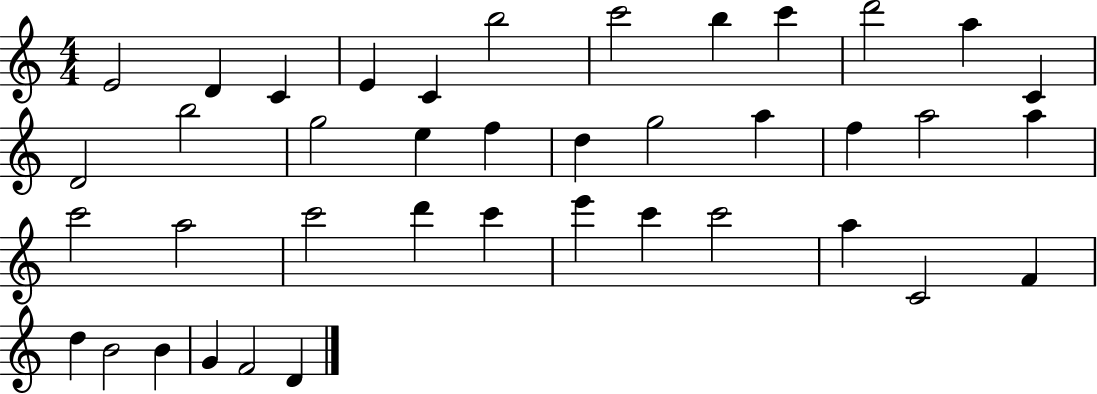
{
  \clef treble
  \numericTimeSignature
  \time 4/4
  \key c \major
  e'2 d'4 c'4 | e'4 c'4 b''2 | c'''2 b''4 c'''4 | d'''2 a''4 c'4 | \break d'2 b''2 | g''2 e''4 f''4 | d''4 g''2 a''4 | f''4 a''2 a''4 | \break c'''2 a''2 | c'''2 d'''4 c'''4 | e'''4 c'''4 c'''2 | a''4 c'2 f'4 | \break d''4 b'2 b'4 | g'4 f'2 d'4 | \bar "|."
}